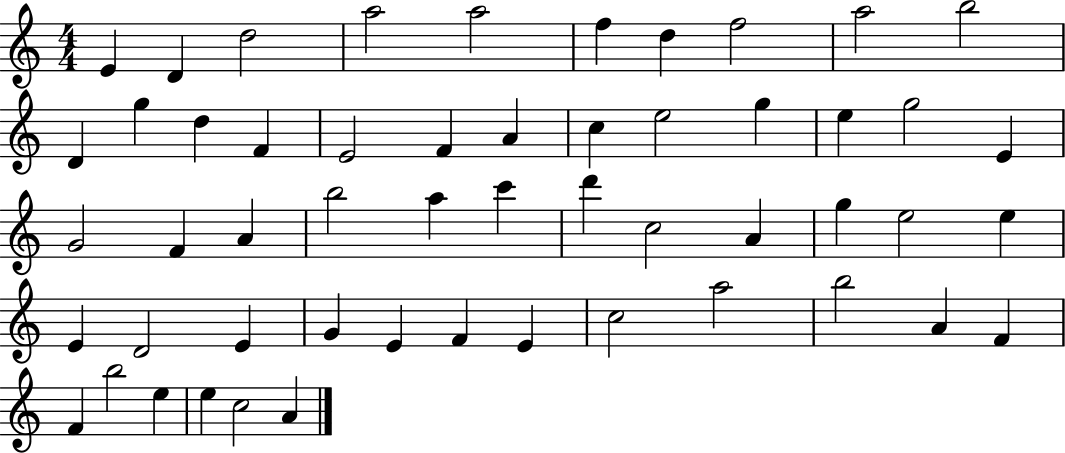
E4/q D4/q D5/h A5/h A5/h F5/q D5/q F5/h A5/h B5/h D4/q G5/q D5/q F4/q E4/h F4/q A4/q C5/q E5/h G5/q E5/q G5/h E4/q G4/h F4/q A4/q B5/h A5/q C6/q D6/q C5/h A4/q G5/q E5/h E5/q E4/q D4/h E4/q G4/q E4/q F4/q E4/q C5/h A5/h B5/h A4/q F4/q F4/q B5/h E5/q E5/q C5/h A4/q